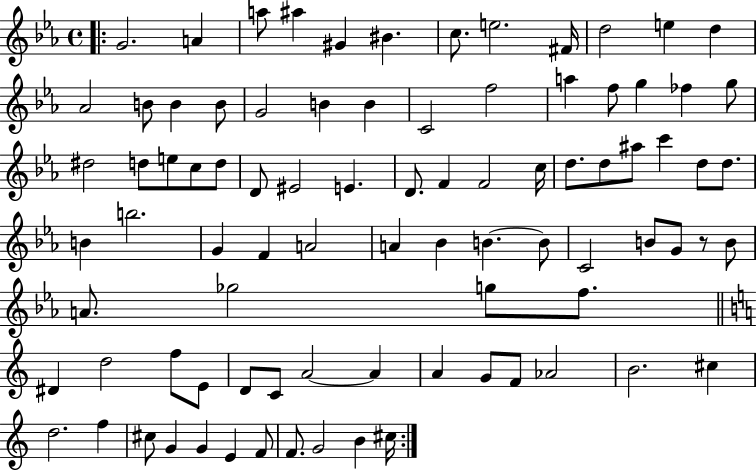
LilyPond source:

{
  \clef treble
  \time 4/4
  \defaultTimeSignature
  \key ees \major
  \repeat volta 2 { \bar ".|:" g'2. a'4 | a''8 ais''4 gis'4 bis'4. | c''8. e''2. fis'16 | d''2 e''4 d''4 | \break aes'2 b'8 b'4 b'8 | g'2 b'4 b'4 | c'2 f''2 | a''4 f''8 g''4 fes''4 g''8 | \break dis''2 d''8 e''8 c''8 d''8 | d'8 eis'2 e'4. | d'8. f'4 f'2 c''16 | d''8. d''8 ais''8 c'''4 d''8 d''8. | \break b'4 b''2. | g'4 f'4 a'2 | a'4 bes'4 b'4.~ b'8 | c'2 b'8 g'8 r8 b'8 | \break a'8. ges''2 g''8 f''8. | \bar "||" \break \key c \major dis'4 d''2 f''8 e'8 | d'8 c'8 a'2~ a'4 | a'4 g'8 f'8 aes'2 | b'2. cis''4 | \break d''2. f''4 | cis''8 g'4 g'4 e'4 f'8 | f'8. g'2 b'4 cis''16 | }
}